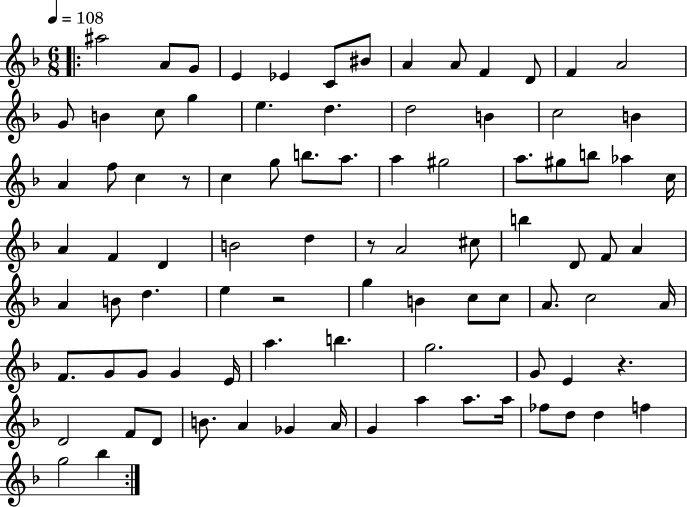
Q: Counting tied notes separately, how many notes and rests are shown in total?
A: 90